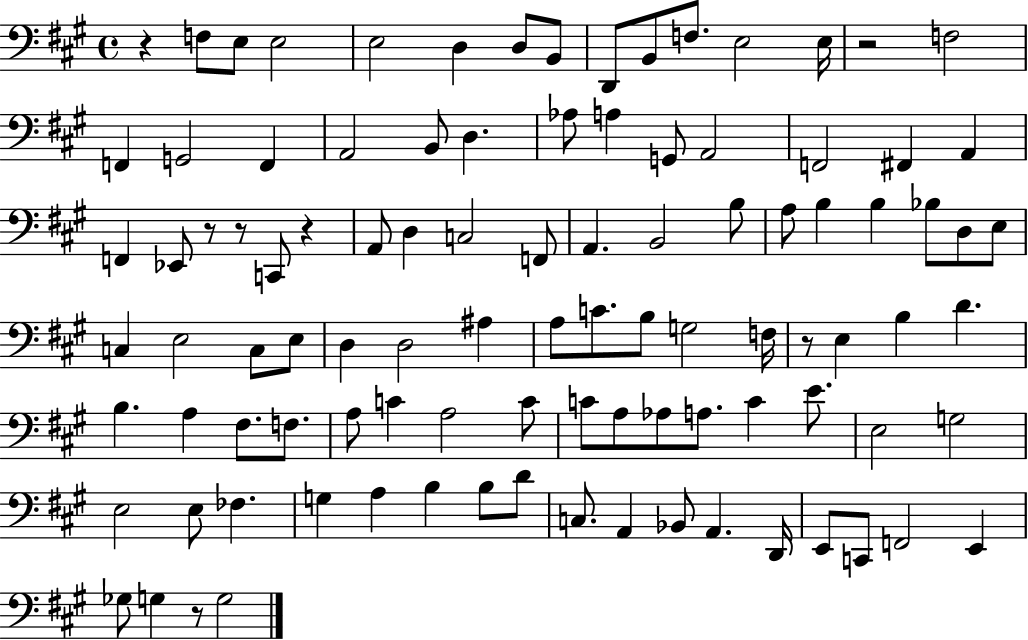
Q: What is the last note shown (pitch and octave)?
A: G3